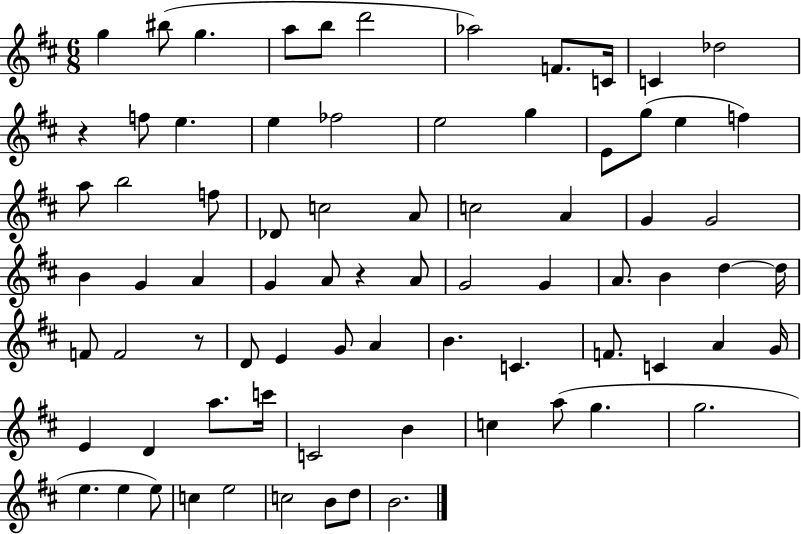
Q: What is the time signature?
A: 6/8